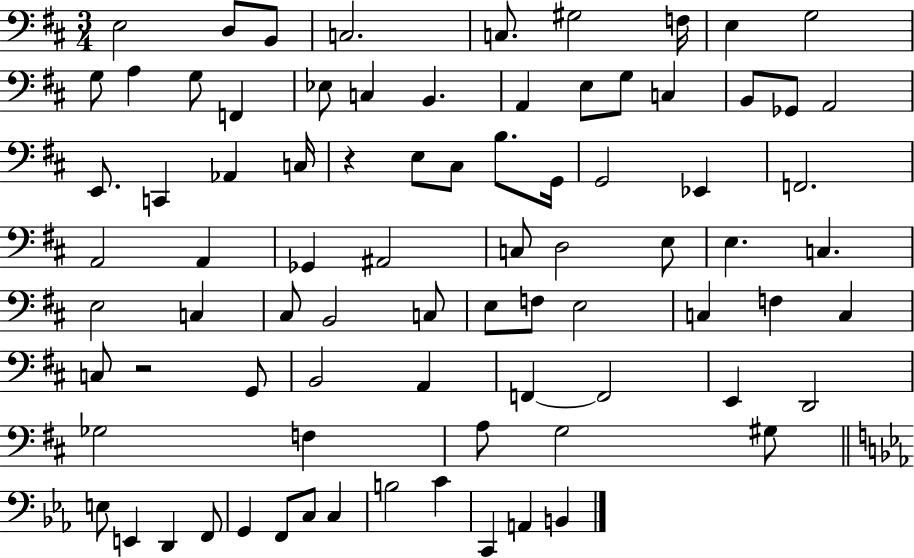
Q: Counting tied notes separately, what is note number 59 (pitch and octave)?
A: F2